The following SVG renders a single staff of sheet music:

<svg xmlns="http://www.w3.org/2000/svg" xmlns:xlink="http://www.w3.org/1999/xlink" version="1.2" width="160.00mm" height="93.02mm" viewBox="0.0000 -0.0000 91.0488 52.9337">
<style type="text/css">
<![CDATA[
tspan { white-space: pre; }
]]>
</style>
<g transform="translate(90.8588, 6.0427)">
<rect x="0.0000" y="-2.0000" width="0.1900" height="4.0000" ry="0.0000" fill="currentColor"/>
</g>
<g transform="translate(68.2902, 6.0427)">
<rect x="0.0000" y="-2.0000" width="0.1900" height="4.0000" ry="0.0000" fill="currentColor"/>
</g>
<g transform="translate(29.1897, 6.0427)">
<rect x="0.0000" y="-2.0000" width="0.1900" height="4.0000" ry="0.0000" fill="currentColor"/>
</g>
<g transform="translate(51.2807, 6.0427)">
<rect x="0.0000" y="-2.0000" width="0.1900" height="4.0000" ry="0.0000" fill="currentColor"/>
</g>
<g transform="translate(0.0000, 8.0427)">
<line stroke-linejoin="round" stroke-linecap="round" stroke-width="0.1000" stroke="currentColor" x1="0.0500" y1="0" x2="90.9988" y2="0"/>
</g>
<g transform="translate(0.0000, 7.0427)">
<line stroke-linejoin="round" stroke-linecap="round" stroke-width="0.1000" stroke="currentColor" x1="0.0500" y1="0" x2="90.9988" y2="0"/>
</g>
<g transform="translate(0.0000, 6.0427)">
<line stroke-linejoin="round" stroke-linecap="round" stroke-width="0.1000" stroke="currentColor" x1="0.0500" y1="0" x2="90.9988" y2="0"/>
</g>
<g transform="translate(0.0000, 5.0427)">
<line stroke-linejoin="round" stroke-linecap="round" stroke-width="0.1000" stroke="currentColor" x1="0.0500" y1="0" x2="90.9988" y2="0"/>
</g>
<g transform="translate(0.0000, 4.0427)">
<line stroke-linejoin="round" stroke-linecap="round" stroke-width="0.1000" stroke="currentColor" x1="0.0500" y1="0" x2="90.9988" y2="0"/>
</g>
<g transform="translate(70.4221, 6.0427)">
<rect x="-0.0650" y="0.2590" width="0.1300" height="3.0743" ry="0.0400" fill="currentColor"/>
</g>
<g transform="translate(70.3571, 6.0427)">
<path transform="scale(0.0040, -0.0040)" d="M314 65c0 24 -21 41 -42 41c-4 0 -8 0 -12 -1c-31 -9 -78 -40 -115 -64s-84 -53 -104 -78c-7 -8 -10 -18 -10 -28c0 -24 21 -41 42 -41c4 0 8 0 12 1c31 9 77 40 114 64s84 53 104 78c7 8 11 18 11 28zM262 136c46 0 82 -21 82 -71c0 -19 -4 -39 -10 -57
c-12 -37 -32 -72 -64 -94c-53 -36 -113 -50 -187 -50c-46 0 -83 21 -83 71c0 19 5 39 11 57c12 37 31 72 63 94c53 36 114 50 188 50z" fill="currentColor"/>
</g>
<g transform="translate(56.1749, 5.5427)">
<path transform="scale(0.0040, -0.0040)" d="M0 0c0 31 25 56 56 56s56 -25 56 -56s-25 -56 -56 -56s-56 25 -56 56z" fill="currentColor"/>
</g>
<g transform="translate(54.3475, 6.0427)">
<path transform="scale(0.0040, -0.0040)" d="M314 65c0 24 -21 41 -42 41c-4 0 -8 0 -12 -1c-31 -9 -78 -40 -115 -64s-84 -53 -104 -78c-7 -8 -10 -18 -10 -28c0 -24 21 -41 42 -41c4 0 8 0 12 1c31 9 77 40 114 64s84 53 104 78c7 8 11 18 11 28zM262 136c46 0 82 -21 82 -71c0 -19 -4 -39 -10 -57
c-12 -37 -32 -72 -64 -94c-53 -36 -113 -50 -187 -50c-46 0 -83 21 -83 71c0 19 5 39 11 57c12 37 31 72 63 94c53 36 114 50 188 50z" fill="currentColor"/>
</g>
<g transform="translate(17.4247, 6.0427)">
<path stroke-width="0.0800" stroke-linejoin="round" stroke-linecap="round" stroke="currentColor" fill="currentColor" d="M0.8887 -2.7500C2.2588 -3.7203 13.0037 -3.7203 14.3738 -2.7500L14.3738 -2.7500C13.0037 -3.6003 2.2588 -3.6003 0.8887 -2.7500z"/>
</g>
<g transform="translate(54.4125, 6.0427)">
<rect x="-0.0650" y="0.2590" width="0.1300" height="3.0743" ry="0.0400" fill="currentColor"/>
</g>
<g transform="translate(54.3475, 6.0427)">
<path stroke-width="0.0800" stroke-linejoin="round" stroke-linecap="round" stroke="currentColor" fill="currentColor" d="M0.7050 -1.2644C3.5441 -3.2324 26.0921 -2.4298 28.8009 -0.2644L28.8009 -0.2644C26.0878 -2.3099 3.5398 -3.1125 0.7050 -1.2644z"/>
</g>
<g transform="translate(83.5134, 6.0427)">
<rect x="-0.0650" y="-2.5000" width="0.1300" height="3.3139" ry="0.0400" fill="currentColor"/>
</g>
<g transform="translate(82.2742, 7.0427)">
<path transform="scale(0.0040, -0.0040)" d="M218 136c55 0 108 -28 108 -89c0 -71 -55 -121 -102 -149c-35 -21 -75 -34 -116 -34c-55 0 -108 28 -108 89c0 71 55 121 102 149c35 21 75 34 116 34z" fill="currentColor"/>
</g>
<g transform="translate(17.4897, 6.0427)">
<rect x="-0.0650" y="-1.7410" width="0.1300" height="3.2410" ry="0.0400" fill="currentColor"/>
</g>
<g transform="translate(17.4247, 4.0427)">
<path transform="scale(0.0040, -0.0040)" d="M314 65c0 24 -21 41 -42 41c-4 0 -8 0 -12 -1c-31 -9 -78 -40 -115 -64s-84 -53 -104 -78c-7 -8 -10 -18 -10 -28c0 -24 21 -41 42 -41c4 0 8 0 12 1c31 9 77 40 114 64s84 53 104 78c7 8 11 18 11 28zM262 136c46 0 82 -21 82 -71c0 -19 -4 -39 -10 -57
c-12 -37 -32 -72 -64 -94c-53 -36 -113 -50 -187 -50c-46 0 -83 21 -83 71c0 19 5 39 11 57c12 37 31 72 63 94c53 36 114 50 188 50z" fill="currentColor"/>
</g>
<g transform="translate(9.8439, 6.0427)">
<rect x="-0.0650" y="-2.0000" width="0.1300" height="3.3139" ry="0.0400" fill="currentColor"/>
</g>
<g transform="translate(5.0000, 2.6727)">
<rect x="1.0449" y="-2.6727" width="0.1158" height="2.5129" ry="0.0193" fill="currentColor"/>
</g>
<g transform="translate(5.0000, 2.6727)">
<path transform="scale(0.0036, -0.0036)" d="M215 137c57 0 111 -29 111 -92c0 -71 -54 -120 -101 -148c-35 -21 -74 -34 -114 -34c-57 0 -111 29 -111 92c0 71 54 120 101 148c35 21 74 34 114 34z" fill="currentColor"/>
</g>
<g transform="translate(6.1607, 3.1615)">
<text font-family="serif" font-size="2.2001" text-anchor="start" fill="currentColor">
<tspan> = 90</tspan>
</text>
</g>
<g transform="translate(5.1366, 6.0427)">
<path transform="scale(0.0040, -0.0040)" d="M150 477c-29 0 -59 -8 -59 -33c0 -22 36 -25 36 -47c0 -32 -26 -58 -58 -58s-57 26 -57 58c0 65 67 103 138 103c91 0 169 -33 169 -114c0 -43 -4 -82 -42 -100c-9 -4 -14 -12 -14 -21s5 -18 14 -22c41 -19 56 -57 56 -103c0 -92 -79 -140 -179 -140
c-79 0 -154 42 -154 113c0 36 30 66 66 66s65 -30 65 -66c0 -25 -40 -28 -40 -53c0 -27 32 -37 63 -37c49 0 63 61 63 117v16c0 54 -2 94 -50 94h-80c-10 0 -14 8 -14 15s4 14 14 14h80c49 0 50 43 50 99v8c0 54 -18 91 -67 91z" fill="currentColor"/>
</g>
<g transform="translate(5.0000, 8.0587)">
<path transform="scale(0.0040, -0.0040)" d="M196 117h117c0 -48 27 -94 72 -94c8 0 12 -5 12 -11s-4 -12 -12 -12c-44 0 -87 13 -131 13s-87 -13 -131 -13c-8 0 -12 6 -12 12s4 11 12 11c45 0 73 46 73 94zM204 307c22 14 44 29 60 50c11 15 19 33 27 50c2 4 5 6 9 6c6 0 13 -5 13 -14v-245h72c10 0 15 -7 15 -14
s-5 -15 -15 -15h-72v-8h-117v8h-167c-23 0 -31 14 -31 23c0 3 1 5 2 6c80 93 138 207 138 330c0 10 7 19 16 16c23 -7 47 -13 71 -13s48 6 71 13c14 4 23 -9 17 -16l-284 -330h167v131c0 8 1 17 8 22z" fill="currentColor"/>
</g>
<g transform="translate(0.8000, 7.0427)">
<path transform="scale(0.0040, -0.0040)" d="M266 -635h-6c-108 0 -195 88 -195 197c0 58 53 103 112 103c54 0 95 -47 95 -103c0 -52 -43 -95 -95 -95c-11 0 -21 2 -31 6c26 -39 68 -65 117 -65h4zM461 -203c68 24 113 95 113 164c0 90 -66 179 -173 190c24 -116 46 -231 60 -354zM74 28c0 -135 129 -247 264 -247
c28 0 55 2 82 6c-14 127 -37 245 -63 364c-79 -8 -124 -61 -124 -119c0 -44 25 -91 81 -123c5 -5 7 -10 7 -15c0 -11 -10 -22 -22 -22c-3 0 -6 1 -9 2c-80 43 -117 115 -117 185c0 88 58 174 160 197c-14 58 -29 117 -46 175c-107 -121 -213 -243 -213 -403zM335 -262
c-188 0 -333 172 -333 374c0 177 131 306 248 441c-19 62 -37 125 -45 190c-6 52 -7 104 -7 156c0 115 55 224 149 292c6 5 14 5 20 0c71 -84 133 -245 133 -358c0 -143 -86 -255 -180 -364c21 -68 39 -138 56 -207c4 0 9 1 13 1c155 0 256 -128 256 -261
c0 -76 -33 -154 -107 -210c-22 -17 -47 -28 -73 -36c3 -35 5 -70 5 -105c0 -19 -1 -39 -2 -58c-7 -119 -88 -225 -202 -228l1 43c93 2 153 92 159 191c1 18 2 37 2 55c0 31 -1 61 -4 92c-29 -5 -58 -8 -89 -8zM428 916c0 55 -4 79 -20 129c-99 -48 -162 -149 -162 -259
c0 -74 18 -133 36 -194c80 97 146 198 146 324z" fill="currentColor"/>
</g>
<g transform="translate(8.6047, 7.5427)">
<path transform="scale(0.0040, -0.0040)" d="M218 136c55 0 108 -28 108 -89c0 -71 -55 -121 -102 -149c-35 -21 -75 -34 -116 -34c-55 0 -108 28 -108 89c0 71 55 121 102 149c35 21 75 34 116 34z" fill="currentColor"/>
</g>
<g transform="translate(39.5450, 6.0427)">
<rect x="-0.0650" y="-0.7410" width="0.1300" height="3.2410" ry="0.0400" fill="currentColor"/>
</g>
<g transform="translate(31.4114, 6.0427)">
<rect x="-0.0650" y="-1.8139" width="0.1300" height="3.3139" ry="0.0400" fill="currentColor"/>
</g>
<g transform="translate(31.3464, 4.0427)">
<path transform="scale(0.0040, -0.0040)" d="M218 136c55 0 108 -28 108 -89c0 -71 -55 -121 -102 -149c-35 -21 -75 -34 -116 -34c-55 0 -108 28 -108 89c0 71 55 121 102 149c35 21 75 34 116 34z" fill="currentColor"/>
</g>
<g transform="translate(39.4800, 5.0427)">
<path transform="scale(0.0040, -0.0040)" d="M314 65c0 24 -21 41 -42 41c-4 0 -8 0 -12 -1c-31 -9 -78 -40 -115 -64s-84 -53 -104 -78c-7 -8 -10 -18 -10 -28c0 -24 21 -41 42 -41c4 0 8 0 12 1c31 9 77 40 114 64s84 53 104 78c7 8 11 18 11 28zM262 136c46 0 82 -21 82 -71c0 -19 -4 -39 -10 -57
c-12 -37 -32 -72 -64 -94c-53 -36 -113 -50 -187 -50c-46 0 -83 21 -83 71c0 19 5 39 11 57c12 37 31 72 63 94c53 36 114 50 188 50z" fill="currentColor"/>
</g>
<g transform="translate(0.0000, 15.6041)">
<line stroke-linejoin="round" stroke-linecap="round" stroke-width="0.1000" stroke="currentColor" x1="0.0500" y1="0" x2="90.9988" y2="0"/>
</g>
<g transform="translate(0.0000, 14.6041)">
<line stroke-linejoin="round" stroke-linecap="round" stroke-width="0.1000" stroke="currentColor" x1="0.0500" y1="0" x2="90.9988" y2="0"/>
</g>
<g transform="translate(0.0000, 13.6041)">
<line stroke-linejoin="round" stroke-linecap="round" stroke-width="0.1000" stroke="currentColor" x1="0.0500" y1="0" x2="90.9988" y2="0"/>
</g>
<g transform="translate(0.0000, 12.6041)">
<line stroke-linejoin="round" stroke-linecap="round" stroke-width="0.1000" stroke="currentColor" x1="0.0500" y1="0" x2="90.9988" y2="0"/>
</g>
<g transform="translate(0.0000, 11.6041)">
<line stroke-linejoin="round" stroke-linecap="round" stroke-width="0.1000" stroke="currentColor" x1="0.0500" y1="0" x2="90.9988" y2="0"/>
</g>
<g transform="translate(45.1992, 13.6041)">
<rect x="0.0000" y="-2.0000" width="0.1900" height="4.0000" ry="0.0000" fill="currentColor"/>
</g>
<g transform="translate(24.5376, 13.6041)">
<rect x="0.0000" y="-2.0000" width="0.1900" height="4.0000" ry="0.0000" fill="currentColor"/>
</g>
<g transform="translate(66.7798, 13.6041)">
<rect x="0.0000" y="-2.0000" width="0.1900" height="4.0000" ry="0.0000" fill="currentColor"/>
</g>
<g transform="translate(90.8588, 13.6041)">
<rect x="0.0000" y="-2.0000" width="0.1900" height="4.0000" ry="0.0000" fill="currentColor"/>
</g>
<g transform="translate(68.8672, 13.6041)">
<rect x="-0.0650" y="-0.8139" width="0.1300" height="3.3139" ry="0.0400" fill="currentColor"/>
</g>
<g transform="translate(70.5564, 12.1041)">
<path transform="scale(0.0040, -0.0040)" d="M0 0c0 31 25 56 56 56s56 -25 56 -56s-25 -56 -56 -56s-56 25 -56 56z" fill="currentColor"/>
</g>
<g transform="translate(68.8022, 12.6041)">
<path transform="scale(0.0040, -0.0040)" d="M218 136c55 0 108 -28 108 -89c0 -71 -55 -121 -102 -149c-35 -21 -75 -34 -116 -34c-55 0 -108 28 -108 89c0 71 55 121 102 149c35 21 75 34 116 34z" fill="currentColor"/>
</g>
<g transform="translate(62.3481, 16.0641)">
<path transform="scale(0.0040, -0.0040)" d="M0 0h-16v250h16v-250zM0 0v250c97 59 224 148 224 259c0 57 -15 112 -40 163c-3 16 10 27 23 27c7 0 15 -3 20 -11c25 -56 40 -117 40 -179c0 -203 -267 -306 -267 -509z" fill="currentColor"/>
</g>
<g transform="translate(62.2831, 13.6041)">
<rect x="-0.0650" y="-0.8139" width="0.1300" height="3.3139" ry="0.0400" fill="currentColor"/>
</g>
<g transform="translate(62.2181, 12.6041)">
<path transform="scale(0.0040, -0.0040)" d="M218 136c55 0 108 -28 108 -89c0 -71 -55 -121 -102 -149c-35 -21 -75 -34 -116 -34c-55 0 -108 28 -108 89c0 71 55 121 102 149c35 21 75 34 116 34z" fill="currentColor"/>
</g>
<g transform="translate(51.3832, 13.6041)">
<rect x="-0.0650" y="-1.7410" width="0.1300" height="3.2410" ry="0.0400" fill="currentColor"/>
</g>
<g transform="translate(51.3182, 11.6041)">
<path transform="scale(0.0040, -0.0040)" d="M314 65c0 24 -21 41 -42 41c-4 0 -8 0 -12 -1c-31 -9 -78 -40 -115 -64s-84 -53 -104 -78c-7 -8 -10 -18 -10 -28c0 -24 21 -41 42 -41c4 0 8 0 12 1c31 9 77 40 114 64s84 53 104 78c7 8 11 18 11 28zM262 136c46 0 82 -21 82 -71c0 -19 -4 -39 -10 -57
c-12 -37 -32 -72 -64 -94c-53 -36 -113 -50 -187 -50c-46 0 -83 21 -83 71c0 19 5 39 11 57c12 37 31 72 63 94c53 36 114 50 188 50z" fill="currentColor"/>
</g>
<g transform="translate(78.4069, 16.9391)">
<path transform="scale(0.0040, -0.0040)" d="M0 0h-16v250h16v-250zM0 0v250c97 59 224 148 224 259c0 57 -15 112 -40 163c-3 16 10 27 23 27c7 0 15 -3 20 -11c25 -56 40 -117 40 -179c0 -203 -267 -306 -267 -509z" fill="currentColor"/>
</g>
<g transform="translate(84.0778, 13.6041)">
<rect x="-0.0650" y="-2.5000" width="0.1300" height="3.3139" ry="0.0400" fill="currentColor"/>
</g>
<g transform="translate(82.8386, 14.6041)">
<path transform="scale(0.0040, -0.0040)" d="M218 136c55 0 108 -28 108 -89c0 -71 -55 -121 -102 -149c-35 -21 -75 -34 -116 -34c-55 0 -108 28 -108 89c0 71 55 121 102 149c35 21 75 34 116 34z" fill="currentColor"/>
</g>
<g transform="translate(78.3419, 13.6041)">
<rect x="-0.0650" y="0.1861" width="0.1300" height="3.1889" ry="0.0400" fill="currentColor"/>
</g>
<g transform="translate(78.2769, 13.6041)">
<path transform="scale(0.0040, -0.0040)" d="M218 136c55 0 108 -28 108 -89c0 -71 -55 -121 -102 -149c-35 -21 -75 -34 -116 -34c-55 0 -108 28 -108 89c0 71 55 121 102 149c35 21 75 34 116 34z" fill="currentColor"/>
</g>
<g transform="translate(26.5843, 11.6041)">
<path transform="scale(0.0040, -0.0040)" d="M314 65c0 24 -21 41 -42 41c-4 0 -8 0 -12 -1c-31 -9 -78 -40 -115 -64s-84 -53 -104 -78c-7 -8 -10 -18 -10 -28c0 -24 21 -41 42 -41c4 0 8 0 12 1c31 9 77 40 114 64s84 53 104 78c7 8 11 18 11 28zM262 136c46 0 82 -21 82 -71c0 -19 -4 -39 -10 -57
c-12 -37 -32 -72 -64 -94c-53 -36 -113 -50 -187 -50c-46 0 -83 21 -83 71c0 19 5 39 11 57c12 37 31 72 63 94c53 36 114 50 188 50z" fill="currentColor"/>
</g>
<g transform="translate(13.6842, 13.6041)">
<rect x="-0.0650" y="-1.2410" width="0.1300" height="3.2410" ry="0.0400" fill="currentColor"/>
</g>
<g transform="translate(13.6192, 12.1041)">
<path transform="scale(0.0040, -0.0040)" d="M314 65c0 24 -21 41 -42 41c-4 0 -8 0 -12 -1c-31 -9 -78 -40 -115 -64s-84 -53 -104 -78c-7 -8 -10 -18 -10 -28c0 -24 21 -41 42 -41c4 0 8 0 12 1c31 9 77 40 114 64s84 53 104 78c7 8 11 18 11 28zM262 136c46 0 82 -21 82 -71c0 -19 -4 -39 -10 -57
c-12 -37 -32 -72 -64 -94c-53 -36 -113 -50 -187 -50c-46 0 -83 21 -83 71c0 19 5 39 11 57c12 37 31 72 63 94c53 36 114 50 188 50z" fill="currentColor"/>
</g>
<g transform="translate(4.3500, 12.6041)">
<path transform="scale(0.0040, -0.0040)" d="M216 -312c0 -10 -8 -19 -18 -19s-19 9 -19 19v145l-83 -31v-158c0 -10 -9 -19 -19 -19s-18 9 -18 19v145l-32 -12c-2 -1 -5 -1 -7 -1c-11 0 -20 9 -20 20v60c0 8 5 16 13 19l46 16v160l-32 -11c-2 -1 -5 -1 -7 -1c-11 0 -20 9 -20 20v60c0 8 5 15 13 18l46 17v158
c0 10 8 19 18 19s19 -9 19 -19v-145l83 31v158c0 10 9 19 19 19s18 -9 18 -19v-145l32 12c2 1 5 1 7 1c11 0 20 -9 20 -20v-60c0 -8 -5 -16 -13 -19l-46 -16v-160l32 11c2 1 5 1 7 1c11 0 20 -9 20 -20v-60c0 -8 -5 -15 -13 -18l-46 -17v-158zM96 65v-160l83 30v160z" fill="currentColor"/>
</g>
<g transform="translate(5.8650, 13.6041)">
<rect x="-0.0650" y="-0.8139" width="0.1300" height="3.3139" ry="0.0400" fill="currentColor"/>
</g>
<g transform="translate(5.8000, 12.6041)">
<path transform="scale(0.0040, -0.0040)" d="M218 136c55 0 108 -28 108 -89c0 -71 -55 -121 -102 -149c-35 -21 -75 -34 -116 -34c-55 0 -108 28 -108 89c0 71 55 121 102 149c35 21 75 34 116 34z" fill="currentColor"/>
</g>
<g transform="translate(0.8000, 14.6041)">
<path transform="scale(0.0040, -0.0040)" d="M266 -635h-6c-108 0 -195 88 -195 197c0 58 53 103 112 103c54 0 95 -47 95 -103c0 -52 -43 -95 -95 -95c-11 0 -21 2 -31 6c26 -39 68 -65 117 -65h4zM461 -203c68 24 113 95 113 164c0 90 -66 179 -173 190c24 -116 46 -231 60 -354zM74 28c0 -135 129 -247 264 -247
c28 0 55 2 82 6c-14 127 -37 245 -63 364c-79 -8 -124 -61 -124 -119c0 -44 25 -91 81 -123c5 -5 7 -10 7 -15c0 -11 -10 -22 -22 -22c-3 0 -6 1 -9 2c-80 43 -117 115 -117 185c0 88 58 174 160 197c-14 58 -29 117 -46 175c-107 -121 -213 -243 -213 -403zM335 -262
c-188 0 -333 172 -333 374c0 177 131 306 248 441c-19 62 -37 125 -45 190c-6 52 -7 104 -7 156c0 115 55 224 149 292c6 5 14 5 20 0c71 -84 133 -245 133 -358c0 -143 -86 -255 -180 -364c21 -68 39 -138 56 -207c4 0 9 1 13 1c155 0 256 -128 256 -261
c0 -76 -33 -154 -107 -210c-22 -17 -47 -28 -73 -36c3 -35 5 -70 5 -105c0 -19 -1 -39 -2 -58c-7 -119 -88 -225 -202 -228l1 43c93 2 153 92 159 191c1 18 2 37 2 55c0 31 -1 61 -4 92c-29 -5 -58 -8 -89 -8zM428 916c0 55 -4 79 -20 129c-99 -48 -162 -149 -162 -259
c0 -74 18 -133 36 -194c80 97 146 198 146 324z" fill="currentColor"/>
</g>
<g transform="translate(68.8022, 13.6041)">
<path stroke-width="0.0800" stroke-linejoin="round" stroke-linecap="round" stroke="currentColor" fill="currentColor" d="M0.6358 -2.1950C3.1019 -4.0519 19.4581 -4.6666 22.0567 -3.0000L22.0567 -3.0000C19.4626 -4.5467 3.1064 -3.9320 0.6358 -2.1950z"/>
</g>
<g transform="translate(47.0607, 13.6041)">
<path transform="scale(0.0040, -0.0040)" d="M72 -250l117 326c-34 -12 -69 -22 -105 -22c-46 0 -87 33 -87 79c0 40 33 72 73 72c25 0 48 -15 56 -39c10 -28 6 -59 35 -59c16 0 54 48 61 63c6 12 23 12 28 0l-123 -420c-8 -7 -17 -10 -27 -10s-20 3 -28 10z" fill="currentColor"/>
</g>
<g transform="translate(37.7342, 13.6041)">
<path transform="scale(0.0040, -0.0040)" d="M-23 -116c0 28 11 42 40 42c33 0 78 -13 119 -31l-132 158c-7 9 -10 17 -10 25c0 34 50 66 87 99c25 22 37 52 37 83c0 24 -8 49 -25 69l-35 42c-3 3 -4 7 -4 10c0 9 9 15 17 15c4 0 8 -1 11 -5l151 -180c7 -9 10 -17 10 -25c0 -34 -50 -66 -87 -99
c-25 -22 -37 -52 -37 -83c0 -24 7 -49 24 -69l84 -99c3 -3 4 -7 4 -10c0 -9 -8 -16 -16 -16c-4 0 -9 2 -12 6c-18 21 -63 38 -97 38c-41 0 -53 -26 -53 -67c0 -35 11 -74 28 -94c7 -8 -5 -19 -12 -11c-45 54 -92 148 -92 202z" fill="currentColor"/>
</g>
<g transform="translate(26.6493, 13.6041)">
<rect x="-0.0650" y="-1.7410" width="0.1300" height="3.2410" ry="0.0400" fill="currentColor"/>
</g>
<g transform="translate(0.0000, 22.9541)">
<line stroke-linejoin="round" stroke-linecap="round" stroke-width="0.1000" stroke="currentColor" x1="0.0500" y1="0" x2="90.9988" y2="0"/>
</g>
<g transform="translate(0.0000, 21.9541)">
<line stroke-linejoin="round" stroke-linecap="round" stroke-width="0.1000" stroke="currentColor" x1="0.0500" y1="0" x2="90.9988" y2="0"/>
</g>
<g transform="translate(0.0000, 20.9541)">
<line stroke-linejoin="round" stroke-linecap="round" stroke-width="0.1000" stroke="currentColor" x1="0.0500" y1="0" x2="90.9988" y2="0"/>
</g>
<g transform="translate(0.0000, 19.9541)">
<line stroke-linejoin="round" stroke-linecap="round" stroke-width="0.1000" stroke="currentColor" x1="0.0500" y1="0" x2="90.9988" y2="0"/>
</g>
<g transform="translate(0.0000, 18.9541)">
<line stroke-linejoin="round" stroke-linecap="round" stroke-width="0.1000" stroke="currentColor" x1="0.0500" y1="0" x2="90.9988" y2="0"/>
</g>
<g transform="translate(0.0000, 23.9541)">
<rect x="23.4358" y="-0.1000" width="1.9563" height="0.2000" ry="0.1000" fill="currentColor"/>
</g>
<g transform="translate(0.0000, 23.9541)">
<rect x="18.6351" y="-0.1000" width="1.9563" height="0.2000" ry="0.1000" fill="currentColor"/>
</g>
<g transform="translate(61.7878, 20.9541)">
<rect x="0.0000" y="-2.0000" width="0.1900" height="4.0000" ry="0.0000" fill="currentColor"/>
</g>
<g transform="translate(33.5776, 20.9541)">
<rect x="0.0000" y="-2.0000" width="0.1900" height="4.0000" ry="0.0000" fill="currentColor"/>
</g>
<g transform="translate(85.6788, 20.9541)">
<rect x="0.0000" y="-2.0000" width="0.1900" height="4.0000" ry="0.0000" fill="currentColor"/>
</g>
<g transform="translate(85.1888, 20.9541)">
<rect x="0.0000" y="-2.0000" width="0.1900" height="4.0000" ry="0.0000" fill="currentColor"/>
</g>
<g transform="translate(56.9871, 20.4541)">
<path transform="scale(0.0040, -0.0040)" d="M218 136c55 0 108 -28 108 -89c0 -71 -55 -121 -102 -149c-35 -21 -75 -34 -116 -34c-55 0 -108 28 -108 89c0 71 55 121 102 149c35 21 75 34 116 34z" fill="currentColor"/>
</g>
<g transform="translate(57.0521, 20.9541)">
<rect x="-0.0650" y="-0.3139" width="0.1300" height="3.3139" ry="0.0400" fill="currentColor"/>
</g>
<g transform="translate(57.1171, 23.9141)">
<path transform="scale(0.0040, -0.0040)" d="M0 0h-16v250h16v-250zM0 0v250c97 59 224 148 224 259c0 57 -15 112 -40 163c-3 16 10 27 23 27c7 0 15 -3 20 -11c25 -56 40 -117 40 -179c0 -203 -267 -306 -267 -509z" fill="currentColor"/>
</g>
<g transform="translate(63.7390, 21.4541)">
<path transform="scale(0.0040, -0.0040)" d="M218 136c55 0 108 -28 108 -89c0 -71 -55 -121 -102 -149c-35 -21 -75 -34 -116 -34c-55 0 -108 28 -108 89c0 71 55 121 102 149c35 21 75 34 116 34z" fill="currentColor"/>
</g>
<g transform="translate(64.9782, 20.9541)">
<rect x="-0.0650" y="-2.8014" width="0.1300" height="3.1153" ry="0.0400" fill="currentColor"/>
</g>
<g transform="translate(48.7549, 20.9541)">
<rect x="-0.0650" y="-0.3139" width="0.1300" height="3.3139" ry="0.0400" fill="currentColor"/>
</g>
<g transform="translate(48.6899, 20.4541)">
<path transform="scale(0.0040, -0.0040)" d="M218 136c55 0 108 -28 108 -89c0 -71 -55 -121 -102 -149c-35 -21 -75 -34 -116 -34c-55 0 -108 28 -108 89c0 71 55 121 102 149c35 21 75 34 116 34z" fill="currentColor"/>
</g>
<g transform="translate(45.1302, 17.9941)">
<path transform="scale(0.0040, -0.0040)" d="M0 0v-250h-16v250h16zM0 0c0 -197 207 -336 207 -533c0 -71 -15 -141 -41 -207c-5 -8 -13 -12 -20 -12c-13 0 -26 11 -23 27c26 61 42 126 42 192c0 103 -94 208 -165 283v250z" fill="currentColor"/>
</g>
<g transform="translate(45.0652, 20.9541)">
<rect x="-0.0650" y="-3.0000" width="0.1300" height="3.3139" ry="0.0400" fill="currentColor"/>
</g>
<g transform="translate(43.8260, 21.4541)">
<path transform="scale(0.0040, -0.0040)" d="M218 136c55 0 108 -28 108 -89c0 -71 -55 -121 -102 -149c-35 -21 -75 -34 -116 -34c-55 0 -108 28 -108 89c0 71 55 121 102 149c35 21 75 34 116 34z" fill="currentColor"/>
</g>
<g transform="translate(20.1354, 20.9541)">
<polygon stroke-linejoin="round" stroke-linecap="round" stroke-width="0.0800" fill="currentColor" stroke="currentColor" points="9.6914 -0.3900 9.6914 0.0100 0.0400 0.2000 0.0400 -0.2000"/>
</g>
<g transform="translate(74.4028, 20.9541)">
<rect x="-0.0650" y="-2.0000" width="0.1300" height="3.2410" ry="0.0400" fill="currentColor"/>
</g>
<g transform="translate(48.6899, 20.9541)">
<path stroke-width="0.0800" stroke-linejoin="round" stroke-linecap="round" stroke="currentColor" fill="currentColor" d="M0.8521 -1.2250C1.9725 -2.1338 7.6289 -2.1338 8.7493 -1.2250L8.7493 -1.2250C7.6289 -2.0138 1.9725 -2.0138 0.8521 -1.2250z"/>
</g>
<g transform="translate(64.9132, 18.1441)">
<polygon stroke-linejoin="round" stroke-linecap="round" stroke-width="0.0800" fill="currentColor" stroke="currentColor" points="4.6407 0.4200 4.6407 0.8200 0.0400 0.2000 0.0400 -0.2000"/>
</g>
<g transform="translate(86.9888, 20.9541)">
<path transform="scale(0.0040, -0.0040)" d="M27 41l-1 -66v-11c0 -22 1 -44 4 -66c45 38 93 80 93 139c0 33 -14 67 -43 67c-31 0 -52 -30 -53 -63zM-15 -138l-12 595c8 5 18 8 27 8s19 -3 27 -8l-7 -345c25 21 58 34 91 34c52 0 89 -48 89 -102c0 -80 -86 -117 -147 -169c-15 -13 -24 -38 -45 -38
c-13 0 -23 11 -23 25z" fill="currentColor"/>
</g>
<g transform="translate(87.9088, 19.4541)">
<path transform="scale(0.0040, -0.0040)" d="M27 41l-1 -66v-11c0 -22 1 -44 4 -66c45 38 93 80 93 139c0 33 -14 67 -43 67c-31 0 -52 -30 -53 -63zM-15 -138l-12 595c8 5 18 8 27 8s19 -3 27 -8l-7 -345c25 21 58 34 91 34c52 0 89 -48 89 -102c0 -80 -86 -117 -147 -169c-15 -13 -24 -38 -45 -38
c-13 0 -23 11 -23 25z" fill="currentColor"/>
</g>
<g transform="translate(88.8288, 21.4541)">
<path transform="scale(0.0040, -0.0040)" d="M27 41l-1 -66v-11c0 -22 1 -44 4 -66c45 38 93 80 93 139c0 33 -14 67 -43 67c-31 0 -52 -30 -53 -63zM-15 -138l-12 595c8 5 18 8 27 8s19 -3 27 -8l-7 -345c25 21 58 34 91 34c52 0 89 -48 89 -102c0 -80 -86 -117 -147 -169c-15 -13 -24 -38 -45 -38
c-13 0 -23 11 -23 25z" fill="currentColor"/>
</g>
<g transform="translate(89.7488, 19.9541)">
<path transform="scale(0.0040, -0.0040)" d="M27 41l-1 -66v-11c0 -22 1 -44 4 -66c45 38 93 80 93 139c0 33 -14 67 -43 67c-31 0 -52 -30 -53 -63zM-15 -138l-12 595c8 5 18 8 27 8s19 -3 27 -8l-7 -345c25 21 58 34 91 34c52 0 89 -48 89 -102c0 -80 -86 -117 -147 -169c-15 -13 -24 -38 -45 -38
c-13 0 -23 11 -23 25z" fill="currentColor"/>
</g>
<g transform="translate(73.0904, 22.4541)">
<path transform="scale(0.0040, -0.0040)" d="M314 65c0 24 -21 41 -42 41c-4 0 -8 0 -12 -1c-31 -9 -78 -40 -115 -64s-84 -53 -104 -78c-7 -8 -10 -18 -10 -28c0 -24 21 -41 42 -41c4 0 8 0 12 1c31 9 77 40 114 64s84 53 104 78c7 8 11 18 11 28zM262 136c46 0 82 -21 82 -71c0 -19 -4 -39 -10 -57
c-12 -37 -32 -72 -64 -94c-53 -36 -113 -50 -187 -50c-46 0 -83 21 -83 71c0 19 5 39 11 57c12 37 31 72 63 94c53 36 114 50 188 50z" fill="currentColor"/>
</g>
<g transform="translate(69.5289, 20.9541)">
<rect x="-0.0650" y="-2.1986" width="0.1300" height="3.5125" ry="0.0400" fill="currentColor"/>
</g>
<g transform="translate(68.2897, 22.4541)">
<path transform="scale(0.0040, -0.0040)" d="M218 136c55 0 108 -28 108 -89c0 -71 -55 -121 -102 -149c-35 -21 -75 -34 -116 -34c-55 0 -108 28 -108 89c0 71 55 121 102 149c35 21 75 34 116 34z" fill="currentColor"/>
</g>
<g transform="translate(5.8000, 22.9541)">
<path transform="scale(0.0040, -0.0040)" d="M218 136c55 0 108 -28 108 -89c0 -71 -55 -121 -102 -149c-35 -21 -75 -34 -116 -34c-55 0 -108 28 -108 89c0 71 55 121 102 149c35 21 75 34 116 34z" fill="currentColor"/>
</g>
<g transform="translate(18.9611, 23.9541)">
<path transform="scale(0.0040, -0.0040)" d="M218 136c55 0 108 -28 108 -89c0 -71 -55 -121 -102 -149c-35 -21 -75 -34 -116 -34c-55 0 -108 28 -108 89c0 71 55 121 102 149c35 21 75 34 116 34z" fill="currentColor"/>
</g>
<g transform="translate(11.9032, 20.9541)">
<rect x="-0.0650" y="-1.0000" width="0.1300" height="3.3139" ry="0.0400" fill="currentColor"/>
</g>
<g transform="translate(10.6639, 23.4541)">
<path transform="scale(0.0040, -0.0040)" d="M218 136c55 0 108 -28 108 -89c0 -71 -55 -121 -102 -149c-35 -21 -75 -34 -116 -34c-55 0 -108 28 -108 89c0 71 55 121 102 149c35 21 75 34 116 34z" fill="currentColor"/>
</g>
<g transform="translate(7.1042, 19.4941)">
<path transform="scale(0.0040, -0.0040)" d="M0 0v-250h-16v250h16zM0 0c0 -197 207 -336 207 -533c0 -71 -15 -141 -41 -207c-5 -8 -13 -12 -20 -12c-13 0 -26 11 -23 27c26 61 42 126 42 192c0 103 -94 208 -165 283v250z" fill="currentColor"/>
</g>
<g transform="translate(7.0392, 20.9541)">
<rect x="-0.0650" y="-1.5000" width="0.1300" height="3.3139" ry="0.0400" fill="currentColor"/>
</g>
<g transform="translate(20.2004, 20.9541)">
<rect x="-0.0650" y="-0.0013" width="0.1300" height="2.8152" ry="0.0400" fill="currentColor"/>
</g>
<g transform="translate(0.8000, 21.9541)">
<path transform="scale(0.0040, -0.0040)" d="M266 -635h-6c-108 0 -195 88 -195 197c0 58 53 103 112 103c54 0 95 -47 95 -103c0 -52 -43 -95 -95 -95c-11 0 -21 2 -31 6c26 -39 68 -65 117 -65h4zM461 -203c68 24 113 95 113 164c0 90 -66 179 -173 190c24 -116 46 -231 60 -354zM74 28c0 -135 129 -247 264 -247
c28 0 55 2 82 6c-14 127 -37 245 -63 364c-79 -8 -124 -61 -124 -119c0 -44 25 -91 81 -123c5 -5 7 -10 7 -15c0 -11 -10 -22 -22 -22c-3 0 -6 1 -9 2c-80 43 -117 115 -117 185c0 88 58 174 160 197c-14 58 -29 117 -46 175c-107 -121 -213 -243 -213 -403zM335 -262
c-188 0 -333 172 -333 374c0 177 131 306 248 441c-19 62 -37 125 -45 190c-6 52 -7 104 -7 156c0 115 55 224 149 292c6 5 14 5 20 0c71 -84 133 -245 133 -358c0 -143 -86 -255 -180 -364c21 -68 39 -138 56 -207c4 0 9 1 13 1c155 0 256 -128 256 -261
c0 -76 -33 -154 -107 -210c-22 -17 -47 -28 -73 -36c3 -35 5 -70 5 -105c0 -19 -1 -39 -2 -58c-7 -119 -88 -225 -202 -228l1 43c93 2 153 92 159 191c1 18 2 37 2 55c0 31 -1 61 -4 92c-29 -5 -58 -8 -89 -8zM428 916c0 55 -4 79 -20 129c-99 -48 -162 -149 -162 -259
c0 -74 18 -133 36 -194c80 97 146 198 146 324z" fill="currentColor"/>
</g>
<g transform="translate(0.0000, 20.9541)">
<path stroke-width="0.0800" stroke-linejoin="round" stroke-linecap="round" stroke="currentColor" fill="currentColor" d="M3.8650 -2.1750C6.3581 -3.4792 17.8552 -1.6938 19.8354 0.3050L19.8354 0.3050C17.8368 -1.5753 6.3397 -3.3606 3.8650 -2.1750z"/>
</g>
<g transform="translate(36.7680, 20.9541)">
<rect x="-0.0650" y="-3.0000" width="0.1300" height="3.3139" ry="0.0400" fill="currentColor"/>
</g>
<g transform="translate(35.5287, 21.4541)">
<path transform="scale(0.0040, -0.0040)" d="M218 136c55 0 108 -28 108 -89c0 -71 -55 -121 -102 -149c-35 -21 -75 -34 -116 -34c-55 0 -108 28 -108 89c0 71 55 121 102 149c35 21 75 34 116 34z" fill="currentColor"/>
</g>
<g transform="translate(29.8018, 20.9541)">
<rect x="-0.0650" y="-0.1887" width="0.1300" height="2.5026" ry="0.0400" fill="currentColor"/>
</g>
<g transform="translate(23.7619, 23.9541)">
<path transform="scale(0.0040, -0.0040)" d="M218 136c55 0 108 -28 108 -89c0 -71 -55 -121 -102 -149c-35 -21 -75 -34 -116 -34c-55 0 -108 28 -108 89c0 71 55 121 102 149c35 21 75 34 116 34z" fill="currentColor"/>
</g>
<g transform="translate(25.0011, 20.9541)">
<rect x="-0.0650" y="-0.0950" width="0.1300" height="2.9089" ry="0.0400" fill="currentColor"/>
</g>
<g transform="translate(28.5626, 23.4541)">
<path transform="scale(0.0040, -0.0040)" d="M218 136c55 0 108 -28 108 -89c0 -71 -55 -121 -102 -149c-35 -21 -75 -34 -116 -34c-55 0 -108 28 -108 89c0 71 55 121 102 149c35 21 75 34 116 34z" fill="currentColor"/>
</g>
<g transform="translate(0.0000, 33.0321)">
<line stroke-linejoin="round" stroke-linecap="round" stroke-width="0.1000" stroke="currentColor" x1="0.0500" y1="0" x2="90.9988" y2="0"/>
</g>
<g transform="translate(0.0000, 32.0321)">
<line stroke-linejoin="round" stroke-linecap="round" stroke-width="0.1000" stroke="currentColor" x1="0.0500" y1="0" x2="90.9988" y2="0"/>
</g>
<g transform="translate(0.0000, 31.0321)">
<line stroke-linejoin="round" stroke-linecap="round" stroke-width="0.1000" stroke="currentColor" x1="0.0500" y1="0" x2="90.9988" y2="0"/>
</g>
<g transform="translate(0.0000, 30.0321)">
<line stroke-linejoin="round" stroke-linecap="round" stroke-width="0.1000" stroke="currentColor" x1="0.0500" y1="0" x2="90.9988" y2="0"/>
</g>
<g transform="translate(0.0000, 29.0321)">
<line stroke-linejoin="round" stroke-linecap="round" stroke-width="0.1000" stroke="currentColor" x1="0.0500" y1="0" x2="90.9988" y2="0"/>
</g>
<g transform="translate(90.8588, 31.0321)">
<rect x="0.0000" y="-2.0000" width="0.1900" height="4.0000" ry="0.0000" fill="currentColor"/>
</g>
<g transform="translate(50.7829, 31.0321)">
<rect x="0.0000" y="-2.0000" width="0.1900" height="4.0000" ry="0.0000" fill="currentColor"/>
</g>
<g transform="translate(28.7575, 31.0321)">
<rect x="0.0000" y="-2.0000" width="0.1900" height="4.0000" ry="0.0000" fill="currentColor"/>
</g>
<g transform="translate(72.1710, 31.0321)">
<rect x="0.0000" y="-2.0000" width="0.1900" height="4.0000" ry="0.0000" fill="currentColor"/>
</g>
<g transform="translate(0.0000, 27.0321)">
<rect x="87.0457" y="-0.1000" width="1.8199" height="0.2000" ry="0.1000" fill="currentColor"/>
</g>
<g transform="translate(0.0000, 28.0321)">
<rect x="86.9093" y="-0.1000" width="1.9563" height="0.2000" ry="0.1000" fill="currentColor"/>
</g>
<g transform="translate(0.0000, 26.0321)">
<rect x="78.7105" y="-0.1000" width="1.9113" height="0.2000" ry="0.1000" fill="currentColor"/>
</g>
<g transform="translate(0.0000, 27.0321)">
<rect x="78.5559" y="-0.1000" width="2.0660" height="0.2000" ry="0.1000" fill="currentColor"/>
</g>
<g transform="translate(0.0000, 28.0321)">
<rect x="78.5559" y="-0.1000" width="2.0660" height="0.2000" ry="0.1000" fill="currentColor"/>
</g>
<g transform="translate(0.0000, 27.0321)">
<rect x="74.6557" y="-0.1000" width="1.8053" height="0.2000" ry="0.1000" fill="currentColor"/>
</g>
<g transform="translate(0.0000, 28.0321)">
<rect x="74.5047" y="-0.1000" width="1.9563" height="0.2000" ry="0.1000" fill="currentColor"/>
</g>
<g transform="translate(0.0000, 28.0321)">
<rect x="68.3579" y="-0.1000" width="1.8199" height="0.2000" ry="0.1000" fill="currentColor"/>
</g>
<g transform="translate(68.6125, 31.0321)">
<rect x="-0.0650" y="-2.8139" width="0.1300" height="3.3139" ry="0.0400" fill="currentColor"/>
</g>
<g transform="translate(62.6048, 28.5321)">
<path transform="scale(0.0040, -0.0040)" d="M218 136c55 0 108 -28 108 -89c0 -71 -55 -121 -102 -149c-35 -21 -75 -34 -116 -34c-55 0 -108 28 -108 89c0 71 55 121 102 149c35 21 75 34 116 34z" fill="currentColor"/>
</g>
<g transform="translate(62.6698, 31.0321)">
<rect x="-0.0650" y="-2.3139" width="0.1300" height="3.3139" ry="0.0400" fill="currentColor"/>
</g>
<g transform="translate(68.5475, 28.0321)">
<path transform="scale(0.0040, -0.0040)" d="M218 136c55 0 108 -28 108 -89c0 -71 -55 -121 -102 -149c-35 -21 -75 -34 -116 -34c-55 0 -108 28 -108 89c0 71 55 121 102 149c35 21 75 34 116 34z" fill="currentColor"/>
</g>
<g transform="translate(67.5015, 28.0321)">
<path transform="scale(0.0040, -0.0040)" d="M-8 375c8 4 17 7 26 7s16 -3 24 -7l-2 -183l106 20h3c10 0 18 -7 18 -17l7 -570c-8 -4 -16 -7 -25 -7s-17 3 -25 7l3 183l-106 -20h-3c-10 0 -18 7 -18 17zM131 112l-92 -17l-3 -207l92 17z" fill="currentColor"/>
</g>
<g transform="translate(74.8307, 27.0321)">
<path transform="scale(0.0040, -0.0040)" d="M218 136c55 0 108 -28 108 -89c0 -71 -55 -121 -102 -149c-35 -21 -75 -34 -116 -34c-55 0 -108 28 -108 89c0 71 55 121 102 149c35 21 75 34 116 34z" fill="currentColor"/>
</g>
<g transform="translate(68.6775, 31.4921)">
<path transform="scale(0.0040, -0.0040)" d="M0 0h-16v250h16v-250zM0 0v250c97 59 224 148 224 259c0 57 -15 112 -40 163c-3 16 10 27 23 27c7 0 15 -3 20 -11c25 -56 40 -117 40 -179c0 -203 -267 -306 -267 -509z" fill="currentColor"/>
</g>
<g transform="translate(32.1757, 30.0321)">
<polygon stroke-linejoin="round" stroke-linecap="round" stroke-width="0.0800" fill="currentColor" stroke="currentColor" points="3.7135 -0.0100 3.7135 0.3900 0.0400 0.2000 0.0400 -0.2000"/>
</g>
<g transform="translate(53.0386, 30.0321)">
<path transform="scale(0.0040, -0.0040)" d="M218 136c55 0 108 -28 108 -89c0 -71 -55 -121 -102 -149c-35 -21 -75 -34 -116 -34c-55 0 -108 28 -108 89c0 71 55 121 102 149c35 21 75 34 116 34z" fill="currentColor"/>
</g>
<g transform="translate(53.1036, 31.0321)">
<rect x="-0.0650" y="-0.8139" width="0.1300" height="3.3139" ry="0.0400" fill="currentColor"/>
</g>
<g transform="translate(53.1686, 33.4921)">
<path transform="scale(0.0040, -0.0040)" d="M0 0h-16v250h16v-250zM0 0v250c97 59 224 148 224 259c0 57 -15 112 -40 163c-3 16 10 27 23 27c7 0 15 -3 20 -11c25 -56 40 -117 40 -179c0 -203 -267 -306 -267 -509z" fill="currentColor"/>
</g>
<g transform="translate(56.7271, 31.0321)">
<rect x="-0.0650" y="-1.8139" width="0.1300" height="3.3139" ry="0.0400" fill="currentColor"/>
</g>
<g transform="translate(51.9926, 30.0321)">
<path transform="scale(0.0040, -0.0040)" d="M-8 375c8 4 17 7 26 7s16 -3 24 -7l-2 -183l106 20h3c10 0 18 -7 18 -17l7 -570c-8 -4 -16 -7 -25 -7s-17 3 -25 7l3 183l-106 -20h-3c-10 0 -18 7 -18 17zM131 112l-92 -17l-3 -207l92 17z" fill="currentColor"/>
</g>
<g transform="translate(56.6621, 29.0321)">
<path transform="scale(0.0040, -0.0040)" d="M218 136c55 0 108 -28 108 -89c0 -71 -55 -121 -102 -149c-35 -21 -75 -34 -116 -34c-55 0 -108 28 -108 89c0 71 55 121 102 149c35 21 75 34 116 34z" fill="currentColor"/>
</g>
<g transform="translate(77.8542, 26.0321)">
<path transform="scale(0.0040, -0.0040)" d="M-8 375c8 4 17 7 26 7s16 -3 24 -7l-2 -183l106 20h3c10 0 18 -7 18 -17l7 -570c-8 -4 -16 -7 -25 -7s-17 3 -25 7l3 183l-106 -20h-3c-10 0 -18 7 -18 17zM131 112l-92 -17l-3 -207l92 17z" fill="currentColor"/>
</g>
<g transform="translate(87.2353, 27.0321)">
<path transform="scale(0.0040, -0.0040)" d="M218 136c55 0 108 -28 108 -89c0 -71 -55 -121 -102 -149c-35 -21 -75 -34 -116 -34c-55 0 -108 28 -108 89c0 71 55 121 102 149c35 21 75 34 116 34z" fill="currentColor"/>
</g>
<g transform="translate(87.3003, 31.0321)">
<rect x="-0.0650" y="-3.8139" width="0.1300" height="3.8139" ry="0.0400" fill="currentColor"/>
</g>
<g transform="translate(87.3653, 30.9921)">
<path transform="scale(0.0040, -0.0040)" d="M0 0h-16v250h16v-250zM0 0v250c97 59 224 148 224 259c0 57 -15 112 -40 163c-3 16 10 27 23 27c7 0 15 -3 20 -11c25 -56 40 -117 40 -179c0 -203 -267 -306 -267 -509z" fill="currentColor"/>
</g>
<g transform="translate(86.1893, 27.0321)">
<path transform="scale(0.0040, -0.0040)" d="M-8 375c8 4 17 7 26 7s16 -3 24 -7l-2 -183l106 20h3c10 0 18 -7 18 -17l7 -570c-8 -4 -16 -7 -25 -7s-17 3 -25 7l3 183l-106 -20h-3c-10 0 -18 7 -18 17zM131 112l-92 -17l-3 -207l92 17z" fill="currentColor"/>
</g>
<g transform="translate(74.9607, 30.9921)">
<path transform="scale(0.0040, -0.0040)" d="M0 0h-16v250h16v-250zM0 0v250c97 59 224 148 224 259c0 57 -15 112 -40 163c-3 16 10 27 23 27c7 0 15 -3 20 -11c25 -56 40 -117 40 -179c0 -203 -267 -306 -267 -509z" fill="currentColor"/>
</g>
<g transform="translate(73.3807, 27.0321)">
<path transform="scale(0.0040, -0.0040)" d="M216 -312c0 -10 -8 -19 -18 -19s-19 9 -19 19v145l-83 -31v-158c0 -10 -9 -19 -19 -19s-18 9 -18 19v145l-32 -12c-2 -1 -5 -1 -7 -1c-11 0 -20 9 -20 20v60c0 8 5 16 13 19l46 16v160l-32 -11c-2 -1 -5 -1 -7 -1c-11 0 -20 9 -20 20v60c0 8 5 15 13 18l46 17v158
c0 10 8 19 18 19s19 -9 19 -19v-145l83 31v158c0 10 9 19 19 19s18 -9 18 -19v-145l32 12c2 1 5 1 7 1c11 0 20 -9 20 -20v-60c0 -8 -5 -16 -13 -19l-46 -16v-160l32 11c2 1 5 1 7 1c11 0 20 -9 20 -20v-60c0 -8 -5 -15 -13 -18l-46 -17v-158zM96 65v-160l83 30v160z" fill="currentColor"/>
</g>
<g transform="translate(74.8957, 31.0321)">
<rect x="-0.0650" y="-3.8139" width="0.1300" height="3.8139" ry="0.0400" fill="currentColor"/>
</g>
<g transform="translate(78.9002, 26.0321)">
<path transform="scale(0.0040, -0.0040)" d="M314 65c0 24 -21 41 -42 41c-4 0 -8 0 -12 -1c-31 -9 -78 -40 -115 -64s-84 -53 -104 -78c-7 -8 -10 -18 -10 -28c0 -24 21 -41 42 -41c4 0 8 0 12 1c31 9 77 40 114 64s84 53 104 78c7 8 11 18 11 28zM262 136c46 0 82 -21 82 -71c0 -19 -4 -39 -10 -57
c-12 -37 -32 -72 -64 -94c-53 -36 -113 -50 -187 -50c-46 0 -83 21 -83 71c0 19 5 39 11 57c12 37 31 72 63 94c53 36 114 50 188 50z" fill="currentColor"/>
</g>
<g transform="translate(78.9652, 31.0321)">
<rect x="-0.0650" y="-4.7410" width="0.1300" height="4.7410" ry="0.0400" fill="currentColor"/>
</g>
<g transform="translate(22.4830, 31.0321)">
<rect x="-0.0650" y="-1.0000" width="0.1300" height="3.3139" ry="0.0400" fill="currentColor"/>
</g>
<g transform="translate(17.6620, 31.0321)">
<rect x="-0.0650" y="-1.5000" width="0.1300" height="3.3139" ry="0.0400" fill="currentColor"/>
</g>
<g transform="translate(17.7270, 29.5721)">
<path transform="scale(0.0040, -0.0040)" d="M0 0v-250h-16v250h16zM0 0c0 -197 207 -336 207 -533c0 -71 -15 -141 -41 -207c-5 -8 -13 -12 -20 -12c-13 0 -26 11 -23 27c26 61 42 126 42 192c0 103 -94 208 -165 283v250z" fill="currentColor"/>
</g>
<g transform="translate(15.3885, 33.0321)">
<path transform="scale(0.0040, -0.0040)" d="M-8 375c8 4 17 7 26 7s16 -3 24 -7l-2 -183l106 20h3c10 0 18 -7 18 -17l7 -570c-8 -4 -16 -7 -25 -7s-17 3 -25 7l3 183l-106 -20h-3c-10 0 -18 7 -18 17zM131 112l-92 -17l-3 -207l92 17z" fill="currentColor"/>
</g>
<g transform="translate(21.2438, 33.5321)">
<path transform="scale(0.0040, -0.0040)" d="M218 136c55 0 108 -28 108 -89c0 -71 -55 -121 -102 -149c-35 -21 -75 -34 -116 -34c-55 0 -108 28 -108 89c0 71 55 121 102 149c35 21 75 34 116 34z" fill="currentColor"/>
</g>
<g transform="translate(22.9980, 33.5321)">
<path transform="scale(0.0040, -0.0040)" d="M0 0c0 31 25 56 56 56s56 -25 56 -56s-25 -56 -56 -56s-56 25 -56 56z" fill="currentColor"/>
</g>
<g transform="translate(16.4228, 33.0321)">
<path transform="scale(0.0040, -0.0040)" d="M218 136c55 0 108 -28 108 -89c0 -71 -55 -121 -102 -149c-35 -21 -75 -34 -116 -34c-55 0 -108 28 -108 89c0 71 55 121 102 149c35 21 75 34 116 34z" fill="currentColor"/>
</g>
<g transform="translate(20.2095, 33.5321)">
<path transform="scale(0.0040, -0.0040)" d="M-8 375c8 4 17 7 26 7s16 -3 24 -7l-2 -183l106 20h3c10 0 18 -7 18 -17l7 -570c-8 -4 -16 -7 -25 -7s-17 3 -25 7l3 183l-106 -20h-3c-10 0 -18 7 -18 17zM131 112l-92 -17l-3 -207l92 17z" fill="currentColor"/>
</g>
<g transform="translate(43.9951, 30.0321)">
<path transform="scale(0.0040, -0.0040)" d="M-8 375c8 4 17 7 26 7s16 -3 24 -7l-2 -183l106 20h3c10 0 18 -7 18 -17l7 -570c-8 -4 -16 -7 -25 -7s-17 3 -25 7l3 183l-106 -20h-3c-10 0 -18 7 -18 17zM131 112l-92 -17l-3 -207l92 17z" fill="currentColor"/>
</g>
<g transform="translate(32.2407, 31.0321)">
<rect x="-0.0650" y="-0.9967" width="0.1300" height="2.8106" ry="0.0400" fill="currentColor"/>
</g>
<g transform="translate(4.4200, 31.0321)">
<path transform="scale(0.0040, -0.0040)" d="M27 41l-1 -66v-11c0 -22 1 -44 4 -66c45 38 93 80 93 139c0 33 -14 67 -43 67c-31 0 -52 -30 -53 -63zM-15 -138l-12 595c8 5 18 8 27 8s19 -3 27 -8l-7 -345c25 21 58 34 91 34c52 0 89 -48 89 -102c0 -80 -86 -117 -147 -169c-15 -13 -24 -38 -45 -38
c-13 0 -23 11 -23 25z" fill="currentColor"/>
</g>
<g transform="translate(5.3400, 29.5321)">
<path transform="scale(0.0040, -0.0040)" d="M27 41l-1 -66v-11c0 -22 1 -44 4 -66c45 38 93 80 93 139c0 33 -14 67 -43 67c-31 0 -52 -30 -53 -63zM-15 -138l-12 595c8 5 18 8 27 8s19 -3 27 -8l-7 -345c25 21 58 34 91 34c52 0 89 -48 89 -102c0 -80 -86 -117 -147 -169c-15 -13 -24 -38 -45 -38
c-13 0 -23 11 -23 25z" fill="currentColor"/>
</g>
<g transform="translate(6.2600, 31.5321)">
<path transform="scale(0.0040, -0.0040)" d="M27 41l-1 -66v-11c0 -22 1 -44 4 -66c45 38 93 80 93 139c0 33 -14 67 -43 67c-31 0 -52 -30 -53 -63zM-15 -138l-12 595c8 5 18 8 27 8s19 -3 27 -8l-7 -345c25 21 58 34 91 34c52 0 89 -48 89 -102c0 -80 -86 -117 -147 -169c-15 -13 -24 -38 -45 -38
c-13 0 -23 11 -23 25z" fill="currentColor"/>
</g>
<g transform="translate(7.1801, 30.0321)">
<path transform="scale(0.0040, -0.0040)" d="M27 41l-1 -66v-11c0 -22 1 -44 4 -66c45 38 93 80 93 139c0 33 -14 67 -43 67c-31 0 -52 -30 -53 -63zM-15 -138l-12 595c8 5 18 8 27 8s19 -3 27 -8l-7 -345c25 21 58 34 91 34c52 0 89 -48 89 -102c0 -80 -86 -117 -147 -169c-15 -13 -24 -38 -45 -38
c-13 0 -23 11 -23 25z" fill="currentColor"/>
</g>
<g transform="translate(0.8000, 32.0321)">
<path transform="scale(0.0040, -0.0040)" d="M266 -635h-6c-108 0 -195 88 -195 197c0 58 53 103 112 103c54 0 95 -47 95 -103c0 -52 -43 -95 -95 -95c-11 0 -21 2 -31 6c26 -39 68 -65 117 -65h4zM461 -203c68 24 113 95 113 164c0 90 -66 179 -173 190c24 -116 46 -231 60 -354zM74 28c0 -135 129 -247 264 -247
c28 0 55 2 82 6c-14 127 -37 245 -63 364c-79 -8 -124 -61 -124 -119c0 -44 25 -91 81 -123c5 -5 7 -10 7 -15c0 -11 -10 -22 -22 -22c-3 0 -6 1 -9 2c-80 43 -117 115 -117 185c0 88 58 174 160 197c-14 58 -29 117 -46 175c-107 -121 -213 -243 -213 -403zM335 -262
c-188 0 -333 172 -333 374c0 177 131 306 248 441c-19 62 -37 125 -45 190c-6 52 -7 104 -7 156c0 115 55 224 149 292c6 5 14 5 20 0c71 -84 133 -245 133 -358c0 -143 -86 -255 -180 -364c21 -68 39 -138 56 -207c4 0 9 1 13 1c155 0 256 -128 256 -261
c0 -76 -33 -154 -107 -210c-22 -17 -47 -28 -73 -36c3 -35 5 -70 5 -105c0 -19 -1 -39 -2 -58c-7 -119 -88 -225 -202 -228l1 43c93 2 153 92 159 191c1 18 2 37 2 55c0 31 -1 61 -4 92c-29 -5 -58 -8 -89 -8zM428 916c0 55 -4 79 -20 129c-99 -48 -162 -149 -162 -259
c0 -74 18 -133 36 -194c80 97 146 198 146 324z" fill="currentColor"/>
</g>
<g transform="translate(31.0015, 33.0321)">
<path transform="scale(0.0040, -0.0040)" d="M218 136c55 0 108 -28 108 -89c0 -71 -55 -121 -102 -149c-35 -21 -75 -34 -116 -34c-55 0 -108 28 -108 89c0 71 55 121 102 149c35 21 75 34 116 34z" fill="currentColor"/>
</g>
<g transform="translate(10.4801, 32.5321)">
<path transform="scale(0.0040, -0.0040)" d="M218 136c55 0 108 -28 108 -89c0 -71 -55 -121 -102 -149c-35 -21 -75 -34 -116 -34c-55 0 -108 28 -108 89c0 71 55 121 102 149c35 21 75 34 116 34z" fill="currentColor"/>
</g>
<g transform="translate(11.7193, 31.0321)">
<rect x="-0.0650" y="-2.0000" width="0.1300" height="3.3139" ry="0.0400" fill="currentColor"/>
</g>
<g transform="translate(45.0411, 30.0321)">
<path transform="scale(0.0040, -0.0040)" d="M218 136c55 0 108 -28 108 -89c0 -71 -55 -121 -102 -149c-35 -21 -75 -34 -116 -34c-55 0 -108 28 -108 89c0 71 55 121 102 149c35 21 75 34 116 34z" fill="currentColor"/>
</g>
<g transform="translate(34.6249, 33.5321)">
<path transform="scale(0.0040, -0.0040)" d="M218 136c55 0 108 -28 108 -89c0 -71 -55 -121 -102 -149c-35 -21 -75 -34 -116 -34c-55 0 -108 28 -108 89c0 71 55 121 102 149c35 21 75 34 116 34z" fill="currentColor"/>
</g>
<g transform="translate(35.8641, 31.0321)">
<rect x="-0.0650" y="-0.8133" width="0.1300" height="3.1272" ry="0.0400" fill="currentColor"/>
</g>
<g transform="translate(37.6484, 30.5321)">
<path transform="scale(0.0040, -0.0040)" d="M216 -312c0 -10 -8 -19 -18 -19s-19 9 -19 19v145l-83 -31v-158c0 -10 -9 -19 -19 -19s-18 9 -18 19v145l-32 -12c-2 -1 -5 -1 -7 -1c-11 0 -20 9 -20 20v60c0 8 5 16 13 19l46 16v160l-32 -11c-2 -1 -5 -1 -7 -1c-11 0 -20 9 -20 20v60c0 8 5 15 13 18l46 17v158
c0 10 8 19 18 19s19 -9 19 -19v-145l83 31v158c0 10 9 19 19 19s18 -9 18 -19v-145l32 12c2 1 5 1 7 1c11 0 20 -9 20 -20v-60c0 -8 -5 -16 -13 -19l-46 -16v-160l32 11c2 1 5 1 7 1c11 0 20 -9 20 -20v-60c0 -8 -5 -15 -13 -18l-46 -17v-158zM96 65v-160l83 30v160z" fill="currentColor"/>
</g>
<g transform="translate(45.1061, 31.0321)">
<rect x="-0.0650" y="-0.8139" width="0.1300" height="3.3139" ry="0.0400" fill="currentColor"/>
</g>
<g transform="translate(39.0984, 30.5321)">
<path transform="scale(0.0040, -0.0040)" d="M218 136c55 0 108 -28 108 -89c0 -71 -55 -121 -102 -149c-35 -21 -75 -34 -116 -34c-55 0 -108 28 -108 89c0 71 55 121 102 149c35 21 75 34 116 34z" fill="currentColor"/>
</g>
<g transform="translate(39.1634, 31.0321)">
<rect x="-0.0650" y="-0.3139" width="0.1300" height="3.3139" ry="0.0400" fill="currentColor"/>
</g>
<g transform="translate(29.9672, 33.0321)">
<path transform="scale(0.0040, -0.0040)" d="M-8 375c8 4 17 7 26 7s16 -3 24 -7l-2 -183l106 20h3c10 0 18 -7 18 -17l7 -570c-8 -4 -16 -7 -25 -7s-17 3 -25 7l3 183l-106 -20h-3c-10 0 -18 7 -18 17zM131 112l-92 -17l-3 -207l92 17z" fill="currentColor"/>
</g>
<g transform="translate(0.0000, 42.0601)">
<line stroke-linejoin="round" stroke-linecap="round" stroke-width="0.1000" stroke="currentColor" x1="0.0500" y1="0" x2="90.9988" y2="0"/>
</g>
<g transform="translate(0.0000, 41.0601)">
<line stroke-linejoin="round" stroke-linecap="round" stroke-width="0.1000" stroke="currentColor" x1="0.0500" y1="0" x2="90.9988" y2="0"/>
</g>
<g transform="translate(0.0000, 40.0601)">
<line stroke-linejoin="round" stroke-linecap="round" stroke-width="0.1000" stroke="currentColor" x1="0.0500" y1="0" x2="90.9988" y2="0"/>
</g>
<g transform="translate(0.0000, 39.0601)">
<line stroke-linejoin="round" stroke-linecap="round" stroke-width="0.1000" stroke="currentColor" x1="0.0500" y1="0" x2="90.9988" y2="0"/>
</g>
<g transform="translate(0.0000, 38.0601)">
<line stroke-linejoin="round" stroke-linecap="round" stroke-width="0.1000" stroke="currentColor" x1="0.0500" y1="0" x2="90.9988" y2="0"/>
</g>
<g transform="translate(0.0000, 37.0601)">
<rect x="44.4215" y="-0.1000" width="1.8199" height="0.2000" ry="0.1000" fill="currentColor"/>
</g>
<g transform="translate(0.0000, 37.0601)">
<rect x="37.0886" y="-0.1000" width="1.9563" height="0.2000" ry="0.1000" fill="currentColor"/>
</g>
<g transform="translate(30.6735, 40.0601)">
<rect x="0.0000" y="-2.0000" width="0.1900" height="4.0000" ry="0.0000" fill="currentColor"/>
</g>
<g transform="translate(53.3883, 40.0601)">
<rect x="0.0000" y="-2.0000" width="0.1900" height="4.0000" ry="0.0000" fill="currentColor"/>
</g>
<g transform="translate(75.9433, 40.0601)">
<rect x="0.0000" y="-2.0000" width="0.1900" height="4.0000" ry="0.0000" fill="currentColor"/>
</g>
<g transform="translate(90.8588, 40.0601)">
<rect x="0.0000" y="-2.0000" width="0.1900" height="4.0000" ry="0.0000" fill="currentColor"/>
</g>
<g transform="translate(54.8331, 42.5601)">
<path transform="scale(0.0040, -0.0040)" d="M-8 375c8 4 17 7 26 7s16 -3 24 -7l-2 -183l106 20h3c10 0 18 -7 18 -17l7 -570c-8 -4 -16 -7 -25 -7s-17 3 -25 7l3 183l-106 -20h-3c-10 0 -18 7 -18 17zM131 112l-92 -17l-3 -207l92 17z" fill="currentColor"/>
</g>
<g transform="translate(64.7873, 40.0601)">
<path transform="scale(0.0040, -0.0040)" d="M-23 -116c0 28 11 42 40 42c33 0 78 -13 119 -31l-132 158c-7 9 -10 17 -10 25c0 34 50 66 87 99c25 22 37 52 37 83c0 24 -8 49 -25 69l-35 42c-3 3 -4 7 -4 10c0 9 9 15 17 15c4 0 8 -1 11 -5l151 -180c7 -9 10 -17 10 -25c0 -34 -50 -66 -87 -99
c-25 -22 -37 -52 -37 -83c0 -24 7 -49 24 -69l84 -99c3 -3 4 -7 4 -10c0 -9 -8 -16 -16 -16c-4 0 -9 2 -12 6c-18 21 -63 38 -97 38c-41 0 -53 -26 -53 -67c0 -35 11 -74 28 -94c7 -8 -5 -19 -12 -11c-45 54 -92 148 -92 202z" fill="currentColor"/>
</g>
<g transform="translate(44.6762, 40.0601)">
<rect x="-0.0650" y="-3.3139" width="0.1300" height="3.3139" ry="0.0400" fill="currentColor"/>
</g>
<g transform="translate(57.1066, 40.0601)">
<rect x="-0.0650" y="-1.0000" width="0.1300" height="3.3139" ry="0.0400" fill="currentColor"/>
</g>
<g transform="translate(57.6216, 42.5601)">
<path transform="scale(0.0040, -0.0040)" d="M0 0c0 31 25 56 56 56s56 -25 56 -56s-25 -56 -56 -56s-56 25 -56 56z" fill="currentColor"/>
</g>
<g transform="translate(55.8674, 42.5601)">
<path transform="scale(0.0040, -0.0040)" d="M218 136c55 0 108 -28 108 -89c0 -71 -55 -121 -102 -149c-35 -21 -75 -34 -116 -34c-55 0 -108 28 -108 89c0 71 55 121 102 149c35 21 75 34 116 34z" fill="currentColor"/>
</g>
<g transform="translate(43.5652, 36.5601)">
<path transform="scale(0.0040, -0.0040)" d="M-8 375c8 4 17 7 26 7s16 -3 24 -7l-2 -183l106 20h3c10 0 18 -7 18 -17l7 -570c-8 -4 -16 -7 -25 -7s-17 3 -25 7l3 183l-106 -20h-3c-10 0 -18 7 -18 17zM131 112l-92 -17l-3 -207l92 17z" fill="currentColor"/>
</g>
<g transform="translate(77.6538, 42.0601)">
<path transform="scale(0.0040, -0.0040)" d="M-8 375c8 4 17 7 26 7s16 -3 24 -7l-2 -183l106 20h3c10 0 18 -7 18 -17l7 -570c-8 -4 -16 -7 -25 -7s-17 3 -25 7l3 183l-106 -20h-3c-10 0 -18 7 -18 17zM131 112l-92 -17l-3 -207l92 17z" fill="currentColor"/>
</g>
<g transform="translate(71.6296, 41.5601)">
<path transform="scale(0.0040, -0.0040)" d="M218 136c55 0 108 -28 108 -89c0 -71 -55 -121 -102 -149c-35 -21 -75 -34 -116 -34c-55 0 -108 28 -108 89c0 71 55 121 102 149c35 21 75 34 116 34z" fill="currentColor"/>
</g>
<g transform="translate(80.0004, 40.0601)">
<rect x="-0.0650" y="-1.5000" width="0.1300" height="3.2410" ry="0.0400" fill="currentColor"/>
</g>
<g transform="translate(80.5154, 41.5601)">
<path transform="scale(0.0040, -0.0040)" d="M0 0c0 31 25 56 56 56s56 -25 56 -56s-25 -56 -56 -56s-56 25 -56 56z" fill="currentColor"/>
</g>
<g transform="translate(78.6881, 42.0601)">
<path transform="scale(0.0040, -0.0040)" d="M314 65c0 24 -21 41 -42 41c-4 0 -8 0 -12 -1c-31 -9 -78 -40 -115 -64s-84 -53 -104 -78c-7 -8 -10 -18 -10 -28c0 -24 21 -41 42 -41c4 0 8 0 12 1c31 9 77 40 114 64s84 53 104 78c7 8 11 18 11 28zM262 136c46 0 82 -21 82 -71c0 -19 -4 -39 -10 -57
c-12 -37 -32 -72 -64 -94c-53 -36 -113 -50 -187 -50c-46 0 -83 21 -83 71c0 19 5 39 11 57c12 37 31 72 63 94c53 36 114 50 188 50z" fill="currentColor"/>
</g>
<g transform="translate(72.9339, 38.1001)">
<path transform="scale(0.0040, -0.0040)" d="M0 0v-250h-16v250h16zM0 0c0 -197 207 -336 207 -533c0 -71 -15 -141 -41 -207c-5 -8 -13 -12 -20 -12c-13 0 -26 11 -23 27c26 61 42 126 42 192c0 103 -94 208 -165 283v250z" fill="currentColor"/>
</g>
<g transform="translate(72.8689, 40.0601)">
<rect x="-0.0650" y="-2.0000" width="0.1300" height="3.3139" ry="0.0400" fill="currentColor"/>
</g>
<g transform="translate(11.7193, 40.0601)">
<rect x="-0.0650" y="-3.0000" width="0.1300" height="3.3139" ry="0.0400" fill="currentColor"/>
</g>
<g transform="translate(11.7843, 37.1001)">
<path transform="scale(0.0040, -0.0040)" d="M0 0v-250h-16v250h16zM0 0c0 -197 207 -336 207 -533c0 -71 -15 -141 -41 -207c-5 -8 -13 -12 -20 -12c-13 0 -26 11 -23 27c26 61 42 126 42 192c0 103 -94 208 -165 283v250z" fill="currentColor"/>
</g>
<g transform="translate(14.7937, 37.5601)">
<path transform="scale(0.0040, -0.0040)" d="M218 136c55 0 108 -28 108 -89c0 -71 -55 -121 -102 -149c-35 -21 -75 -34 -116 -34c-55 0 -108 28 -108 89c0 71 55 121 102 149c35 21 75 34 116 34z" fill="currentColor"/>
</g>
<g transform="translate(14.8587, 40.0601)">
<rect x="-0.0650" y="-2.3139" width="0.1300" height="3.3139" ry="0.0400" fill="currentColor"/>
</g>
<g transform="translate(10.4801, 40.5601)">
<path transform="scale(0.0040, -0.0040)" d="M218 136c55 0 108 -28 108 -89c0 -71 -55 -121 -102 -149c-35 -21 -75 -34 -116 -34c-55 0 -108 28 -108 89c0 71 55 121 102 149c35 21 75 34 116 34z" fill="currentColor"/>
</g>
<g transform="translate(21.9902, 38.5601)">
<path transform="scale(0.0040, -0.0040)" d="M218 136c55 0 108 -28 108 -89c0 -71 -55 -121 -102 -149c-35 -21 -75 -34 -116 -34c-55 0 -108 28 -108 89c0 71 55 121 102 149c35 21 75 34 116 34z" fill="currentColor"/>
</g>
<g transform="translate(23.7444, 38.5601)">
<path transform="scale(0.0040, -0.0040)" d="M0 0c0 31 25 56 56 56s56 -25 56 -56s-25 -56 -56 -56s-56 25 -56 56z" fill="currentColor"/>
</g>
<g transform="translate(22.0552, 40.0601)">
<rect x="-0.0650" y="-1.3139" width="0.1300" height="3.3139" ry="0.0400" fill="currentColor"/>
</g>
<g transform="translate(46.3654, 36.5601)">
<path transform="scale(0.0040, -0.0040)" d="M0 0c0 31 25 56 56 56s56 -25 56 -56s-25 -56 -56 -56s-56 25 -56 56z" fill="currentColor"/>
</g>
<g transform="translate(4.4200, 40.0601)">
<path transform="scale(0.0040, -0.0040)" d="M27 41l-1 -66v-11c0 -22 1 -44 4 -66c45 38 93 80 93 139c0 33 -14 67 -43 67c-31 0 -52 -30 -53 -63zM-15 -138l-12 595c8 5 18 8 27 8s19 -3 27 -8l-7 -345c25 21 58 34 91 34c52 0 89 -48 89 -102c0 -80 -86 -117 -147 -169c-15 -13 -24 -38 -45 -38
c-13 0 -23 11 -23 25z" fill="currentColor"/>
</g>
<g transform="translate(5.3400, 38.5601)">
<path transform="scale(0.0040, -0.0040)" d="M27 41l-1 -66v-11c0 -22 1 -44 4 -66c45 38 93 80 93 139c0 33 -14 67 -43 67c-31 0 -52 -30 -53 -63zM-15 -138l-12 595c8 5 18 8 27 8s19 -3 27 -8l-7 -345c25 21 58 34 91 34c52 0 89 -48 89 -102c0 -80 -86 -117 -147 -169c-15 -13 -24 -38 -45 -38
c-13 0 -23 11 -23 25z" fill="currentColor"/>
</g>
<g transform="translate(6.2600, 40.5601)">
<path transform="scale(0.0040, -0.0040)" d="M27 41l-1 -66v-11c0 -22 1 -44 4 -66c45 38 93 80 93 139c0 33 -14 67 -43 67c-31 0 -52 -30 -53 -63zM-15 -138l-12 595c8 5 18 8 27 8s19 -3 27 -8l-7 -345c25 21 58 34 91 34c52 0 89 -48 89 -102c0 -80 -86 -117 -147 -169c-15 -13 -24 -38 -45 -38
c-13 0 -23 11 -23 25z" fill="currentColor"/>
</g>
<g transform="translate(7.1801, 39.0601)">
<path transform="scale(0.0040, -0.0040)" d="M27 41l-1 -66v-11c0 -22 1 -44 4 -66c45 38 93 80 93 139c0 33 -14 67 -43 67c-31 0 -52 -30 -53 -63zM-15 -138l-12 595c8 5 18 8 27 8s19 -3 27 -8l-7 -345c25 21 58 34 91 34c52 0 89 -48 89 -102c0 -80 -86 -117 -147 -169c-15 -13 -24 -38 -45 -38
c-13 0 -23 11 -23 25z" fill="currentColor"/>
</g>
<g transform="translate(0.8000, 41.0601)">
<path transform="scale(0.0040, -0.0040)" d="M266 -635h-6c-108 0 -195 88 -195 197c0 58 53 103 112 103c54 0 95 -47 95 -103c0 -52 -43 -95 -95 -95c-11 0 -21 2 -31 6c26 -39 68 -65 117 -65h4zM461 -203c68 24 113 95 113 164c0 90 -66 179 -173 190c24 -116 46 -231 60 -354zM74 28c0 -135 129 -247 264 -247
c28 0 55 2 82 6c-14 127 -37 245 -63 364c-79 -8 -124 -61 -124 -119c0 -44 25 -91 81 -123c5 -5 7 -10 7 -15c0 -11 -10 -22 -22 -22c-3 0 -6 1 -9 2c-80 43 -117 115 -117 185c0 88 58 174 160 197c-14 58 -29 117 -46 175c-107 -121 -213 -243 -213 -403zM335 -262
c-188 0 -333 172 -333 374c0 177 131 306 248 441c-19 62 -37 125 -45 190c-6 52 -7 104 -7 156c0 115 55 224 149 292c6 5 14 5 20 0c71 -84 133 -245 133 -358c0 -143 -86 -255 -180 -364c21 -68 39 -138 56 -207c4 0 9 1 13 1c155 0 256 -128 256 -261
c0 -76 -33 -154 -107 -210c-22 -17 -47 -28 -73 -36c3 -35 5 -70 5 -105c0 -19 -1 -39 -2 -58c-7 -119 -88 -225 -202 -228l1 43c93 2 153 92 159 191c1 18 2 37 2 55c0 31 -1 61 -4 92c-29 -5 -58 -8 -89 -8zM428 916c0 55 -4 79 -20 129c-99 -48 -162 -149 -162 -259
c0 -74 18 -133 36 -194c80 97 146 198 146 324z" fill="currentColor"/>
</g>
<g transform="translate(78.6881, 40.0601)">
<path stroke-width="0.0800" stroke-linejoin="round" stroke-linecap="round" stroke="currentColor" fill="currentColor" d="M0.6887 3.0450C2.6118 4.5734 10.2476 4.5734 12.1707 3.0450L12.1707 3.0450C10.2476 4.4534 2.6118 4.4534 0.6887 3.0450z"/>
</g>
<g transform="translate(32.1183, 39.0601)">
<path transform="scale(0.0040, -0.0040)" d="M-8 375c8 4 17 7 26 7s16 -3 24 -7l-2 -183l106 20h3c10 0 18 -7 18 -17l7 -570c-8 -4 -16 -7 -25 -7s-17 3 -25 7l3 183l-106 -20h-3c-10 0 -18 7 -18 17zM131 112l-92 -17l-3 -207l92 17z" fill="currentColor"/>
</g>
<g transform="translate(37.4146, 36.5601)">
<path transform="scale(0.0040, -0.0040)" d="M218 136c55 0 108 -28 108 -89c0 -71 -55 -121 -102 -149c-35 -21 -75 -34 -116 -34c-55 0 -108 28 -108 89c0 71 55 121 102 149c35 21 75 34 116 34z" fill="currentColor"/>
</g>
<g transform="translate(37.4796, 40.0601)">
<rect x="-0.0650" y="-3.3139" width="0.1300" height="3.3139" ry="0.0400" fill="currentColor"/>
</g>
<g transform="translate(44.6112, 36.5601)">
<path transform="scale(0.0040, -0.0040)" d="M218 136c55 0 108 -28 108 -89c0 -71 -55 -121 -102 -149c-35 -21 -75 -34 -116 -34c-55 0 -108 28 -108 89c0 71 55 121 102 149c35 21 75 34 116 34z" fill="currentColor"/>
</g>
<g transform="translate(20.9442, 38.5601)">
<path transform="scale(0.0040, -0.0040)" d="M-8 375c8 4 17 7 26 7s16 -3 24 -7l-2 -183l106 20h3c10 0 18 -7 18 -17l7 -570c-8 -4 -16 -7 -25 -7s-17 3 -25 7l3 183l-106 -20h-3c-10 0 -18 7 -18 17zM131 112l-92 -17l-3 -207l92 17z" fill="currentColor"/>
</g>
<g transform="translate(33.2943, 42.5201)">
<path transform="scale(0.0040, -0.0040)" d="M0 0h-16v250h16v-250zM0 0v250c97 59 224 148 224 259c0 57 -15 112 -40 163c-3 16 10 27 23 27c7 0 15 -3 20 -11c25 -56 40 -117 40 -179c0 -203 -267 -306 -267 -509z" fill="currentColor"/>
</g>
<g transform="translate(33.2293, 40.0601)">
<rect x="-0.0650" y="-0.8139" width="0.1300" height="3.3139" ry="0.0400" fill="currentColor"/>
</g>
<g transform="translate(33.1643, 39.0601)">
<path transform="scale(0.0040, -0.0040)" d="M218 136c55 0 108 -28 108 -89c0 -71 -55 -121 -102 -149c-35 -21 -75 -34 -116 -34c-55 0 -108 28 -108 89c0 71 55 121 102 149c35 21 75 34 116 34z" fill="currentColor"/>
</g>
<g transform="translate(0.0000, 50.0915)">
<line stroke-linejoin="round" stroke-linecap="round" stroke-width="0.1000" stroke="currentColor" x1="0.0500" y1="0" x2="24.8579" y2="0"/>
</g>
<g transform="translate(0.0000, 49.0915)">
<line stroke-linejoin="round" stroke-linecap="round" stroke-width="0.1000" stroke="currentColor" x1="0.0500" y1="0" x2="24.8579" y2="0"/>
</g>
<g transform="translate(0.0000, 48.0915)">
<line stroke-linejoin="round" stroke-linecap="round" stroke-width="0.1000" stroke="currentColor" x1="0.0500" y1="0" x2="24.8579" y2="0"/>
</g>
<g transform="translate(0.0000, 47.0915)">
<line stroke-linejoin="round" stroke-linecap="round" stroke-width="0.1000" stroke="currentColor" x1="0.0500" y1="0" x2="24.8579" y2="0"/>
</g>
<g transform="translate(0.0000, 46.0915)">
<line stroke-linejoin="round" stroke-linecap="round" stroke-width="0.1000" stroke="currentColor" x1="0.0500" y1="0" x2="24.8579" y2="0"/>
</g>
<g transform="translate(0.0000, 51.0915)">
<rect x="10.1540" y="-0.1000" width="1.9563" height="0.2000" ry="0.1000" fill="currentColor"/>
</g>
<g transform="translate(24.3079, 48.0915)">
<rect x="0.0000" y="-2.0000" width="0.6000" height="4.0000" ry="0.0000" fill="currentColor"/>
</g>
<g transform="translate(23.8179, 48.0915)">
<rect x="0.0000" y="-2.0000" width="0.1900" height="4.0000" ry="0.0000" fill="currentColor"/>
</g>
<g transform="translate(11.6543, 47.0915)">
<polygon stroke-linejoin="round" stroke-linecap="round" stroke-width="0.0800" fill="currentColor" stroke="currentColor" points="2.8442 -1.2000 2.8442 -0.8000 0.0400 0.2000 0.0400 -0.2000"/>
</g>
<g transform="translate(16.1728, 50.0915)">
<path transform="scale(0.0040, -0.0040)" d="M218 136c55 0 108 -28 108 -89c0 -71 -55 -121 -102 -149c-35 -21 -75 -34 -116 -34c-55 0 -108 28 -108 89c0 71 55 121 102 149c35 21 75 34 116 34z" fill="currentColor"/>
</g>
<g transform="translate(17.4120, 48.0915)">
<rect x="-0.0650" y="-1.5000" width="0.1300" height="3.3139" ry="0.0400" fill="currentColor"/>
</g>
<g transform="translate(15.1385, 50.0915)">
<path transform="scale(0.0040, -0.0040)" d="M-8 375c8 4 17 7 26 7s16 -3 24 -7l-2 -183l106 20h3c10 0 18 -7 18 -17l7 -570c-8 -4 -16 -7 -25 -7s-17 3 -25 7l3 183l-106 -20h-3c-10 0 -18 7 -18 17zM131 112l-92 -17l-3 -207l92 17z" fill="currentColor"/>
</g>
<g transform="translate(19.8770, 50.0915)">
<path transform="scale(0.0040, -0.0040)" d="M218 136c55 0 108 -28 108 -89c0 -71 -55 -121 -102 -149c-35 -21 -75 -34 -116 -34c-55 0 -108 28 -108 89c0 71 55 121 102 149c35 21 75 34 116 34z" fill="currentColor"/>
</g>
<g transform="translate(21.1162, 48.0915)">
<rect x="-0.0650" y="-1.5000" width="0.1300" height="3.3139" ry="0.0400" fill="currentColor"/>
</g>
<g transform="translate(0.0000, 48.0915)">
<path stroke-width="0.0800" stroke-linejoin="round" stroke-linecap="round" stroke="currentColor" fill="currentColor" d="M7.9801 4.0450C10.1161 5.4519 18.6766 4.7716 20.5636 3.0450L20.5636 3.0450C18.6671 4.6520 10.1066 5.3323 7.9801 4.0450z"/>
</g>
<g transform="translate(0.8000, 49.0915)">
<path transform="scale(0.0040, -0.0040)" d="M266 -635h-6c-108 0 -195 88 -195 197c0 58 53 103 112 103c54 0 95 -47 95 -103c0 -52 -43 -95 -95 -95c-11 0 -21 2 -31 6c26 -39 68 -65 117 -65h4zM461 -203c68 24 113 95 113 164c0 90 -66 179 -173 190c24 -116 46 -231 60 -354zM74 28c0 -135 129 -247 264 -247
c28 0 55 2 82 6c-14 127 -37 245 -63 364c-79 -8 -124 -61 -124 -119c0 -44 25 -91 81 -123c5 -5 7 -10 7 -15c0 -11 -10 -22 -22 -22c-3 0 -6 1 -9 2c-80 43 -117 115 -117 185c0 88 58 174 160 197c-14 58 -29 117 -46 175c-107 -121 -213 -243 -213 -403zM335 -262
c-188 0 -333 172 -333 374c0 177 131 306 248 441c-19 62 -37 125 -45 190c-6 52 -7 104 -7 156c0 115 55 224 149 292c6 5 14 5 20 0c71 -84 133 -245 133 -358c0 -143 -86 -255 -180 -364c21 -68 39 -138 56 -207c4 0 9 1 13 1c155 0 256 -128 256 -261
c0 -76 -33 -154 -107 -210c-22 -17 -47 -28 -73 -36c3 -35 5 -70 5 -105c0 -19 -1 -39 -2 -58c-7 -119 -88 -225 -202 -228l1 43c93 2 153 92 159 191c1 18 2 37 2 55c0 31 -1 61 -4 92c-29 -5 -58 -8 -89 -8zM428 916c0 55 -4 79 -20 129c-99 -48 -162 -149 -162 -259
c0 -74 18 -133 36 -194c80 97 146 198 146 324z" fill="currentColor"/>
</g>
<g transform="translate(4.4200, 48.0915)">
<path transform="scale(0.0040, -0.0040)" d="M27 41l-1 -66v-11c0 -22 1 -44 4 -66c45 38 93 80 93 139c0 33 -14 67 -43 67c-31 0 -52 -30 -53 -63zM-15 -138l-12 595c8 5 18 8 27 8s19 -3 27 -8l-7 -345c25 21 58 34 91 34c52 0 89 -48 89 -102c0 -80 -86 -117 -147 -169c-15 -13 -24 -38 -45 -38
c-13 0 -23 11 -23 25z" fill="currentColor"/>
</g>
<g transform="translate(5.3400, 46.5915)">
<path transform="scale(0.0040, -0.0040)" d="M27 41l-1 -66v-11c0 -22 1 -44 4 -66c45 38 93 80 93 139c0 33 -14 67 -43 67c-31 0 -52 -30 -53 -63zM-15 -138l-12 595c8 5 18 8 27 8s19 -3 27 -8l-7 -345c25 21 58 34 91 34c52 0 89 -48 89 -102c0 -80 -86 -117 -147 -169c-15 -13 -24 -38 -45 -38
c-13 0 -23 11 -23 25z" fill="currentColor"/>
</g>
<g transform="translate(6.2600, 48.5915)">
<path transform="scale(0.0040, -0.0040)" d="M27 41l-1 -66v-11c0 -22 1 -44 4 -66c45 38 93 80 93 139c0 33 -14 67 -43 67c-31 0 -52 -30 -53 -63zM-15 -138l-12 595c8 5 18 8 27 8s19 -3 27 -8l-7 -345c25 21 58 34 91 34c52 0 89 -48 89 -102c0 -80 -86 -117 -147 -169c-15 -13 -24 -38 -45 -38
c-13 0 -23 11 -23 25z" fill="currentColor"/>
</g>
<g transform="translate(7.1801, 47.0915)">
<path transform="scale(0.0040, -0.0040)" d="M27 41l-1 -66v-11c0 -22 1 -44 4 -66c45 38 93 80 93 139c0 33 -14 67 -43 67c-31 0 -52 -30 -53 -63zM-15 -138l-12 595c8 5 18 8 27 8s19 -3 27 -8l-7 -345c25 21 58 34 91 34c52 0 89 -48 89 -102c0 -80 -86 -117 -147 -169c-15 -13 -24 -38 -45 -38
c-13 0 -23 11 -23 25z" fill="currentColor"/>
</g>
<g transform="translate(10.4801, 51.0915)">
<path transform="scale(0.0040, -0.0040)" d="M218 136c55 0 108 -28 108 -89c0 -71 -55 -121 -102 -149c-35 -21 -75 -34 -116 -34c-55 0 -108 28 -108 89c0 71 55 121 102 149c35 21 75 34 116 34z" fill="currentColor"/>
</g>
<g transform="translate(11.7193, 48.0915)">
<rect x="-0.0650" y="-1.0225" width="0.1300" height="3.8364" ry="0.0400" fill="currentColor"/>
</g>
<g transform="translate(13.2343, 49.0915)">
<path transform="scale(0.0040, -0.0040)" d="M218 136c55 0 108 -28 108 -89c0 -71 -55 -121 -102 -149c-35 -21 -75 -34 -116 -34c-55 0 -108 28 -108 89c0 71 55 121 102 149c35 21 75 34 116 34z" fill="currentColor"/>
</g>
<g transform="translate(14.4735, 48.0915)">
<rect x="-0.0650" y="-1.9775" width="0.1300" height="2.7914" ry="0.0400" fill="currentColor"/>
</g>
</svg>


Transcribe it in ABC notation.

X:1
T:
M:3/4
L:1/8
Q:1/4=90
K:C
F2 f4- | f2 d4 | (B6 | B4 G2) |
^d2 e4 | f4 z2 | z f4 d | (d3 B G2 |
E D2 C) C D | A2 A c2- c | A F F4 ||
K:Fm
F2 =E =D3 | =E D ^c2 =d2 | =d f2 g2 =a | ^c' =e'4 =c' |
A g2 =e3 | =d b2 =b3 | =D3 z2 F | (=E6 |
C G =E2 =E2) |]